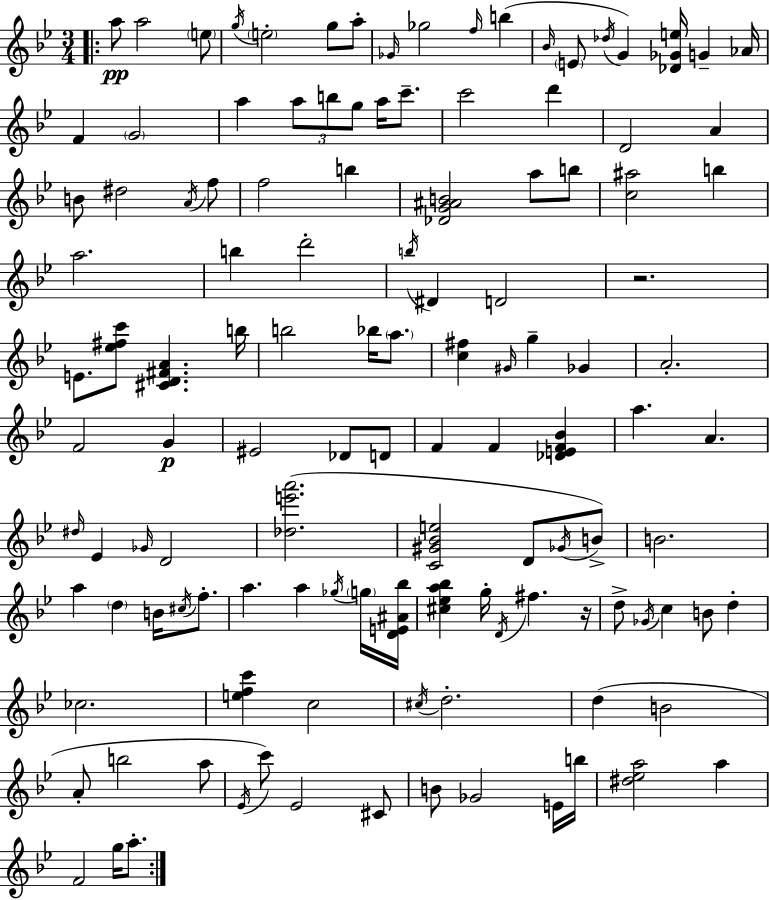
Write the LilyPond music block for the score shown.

{
  \clef treble
  \numericTimeSignature
  \time 3/4
  \key g \minor
  \repeat volta 2 { \bar ".|:" a''8\pp a''2 \parenthesize e''8 | \acciaccatura { g''16 } \parenthesize e''2-. g''8 a''8-. | \grace { ges'16 } ges''2 \grace { f''16 } b''4( | \grace { bes'16 } \parenthesize e'8 \acciaccatura { des''16 } g'4) <des' ges' e''>16 g'4-- aes'16 | \break f'4 \parenthesize g'2 | a''4 \tuplet 3/2 { a''8 b''8 g''8 } a''16 c'''8.-- | c'''2 d'''4 | d'2 a'4 | \break b'8 dis''2 \acciaccatura { a'16 } f''8 | f''2 b''4 | <des' g' ais' b'>2 a''8 b''8 | <c'' ais''>2 b''4 | \break a''2. | b''4 d'''2-. | \acciaccatura { b''16 } dis'4 d'2 | r2. | \break e'8. <ees'' fis'' c'''>8 <cis' d' fis' a'>4. b''16 | b''2 bes''16 \parenthesize a''8. | <c'' fis''>4 \grace { gis'16 } g''4-- ges'4 | a'2.-. | \break f'2 g'4\p | eis'2 des'8 d'8 | f'4 f'4 <des' e' f' bes'>4 | a''4. a'4. | \break \grace { dis''16 } ees'4 \grace { ges'16 } d'2 | <des'' e''' a'''>2.( | <c' gis' bes' e''>2 d'8 \acciaccatura { ges'16 }) b'8-> | b'2. | \break a''4 \parenthesize d''4 b'16 \acciaccatura { cis''16 } f''8.-. | a''4. a''4 \acciaccatura { ges''16 } \parenthesize g''16 <d' e' ais' bes''>16 | <cis'' ees'' a'' bes''>4 g''16-. \acciaccatura { d'16 } fis''4. r16 | d''8-> \acciaccatura { ges'16 } c''4 b'8 d''4-. | \break ces''2. | <e'' f'' c'''>4 c''2 | \acciaccatura { cis''16 } d''2.-. | d''4( b'2 | \break a'8-. b''2 a''8 | \acciaccatura { ees'16 }) c'''8 ees'2 cis'8 | b'8 ges'2 e'16 b''16 | <dis'' ees'' a''>2 a''4 | \break f'2 g''16 a''8.-. | }
}